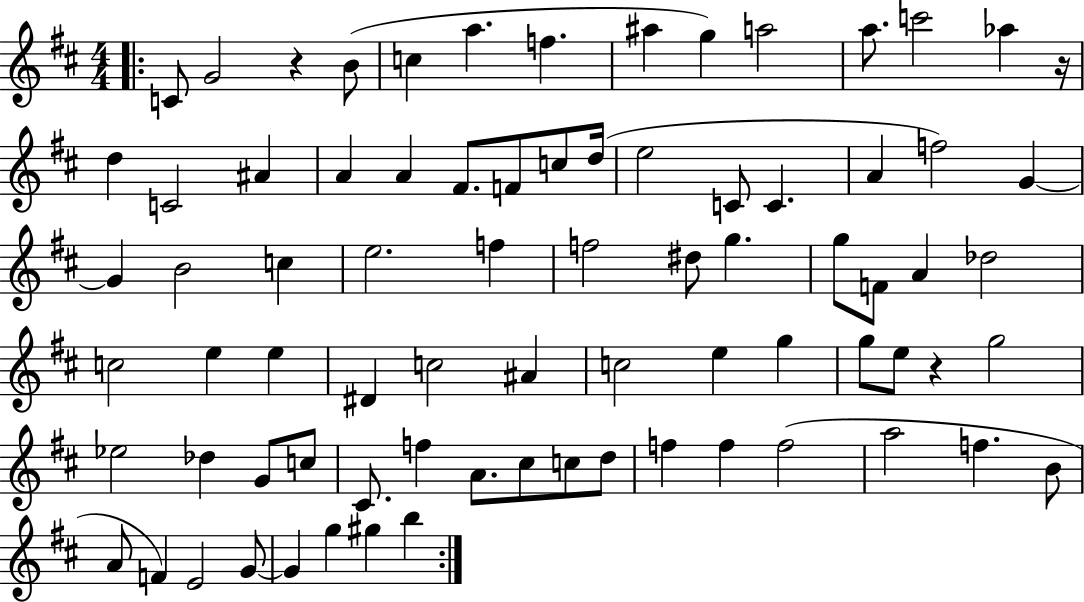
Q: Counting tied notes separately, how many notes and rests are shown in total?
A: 78